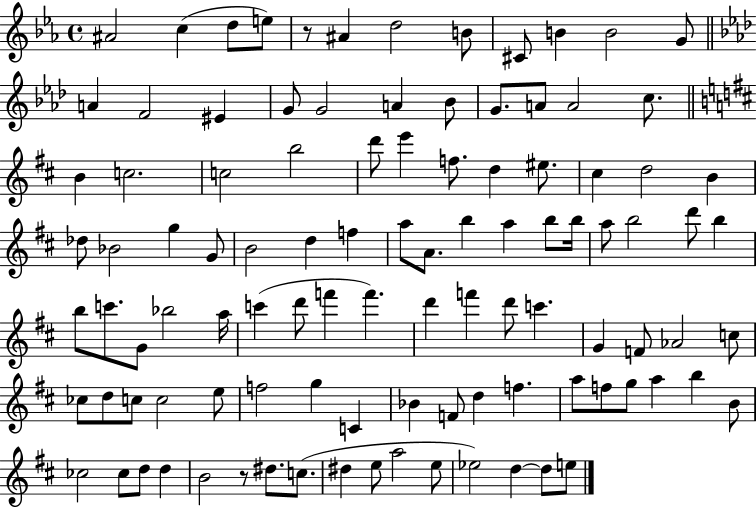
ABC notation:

X:1
T:
M:C
L:1/8
K:Eb
^A4 (c2 d =e) | z ^A2 d4 =B | ^C =B2 =B4 G ||
K:Ab
=A2 F4 ^E2 | G G4 =A2 B | G3/2 =A =A4 c3/2 ||
K:D
B2 =c6 | =c4 b4 | d' e'2 =f3/2 d2 ^e3/2 | c2 d4 B2 |
_d _B4 g2 G | B4 d2 =f2 | a A3/2 b2 a2 b b/2 | a b4 d' b2 |
b =c'3/2 G _b4 a/2 | (=c'2 d' =f'2 =f'3) | d'2 =f'2 d' =c'3 | G2 =F _A4 =c |
_c d =c =c4 e | =f4 g2 =C2 | _B2 =F d2 =f3 | a =f g a2 b2 B |
_c4 _c d d2 | B4 z ^d3/2 (=c3/2 | ^d2 e a4 e | _e4) d2- d =e |]